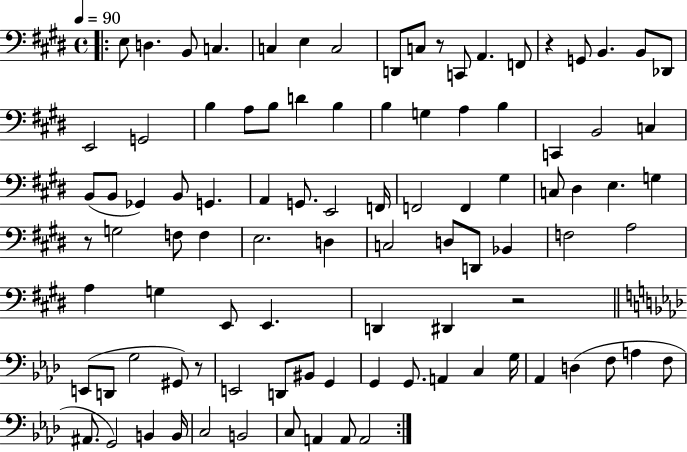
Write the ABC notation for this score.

X:1
T:
M:C
L:1/8
Q:1/4=90
K:E clef=bass
|: E, =D,3 B,, =C,3 | =C,2 E,2 =C,4 | =D,, =C, z =C,, A,,3 =F,, | z2 =G,, B,,3 B,, _D,, |
E,,4 =G,,4 | B,2 A, B, =D2 B,2 | B,2 =G,2 A,2 B,2 | =C,,2 B,,4 =C,2 |
(B,, B,, _G,,2) B,, =G,,3 | A,,2 =G,,3/2 E,,4 =F,,/2 | =F,,4 =F,,2 G,2 | =C, D,2 E,3 =G,2 |
z =G,4 =F, =F,2 | E,6 =D,2 | =C,4 =D, =D,, _B,,2 | =F,4 A,4 |
A,2 =G,2 E,, E,,3 | =D,,2 ^D,,2 z4 ||
K:Ab clef=bass
(=E,, =D,, G,4 ^G,,) z | =E,,4 =D,, ^B,, G,,2 | G,,2 G,,3/2 =A,,2 C,2 G,/2 | A,,2 (=D,2 F, =A,2 F, |
^A,,3/2 G,,4) =B,,2 =B,,/2 | C,4 =B,,4 | C, =A,,2 =A,, =A,,4 :|